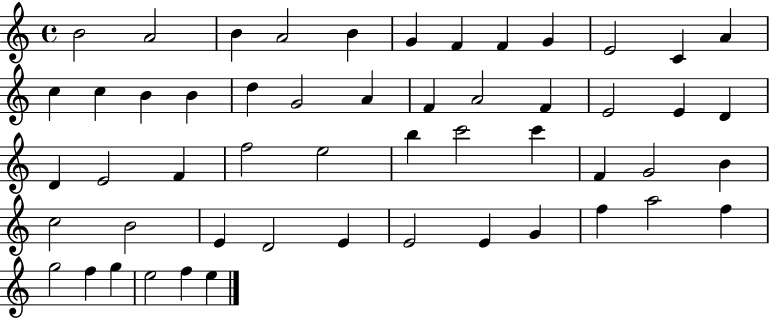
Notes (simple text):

B4/h A4/h B4/q A4/h B4/q G4/q F4/q F4/q G4/q E4/h C4/q A4/q C5/q C5/q B4/q B4/q D5/q G4/h A4/q F4/q A4/h F4/q E4/h E4/q D4/q D4/q E4/h F4/q F5/h E5/h B5/q C6/h C6/q F4/q G4/h B4/q C5/h B4/h E4/q D4/h E4/q E4/h E4/q G4/q F5/q A5/h F5/q G5/h F5/q G5/q E5/h F5/q E5/q